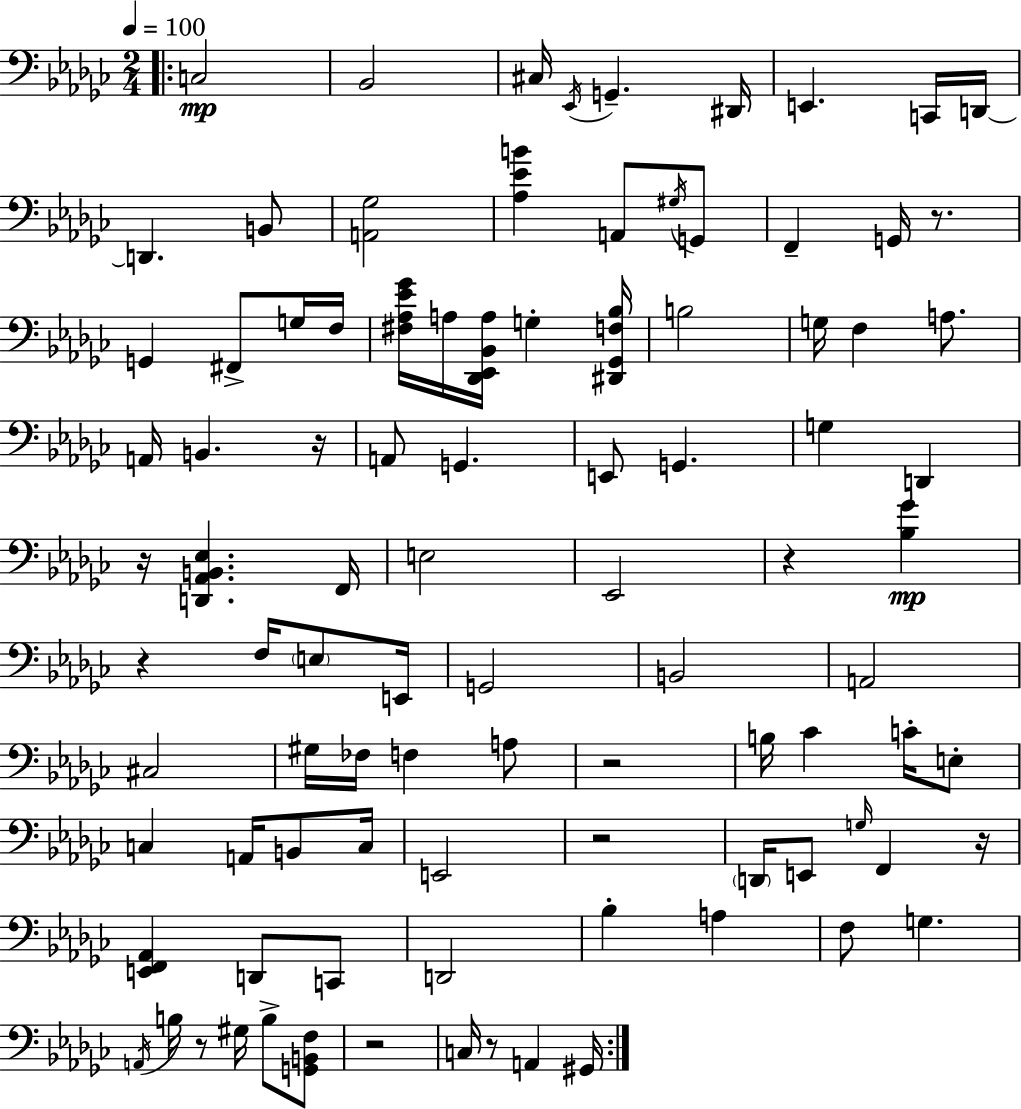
X:1
T:
M:2/4
L:1/8
Q:1/4=100
K:Ebm clef=bass
|: !mp!=C,4 | B,,4 | ^C,/2 {/E,,/2} !tenuto!=G,,3 ^D,,/2 | =E,,3 =C,,/2 =D,,/2- |
=D,,3 =B,, | [=A,,G,]4 | [A,E=B]2 =A,, {/^G,/2} =G,, | !tenuto!F,,2 =G,,/2 z3/2 |
=G,,2 !accent!^F,, =G,/2 =F,/2 | [^F,A,EG]/2 =A,/2 [D,,E,,B,,=A,]/2 .=G,2 [^D,,_G,,=F,B,]/2 | =B,4 | =G,/2 F,2 =A,3/2 |
=A,,/2 =B,,3 z/2 | =A,, =G,,3 | =E,, =G,,3 | =G,2 =D,,2 |
z/2 [=D,,A,,=B,,E,]3 F,,/2 | =E,4 | E,,4 | z2 !mp![B,G]2 |
z2 F,/2 =E, =E,,/2 | =G,,4 | =B,,4 | =A,,4 |
^C,4 | ^G,/2 _F,/2 =F,2 =A, | z4 | =B,/2 C2 .=C/2 .=E, |
=C,2 =A,,/2 =B,, =C,/2 | =E,,4 | z4 | =D,,/2 =E,, {=G,/2} F,,2 z/2 |
[=E,,F,,A,,]2 =D,, =C,, | =D,,4 | .B,2 =A,2 | F, =G,3 |
{/=A,,/2} =B,/2 z ^G,/2 !accent!=B, [=G,,=B,,F,] | z4 | =C,/2 z =A,,2 ^G,,/2 :|